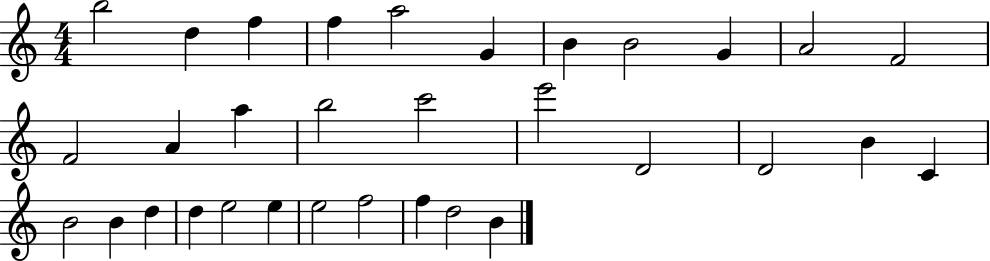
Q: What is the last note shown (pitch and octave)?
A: B4